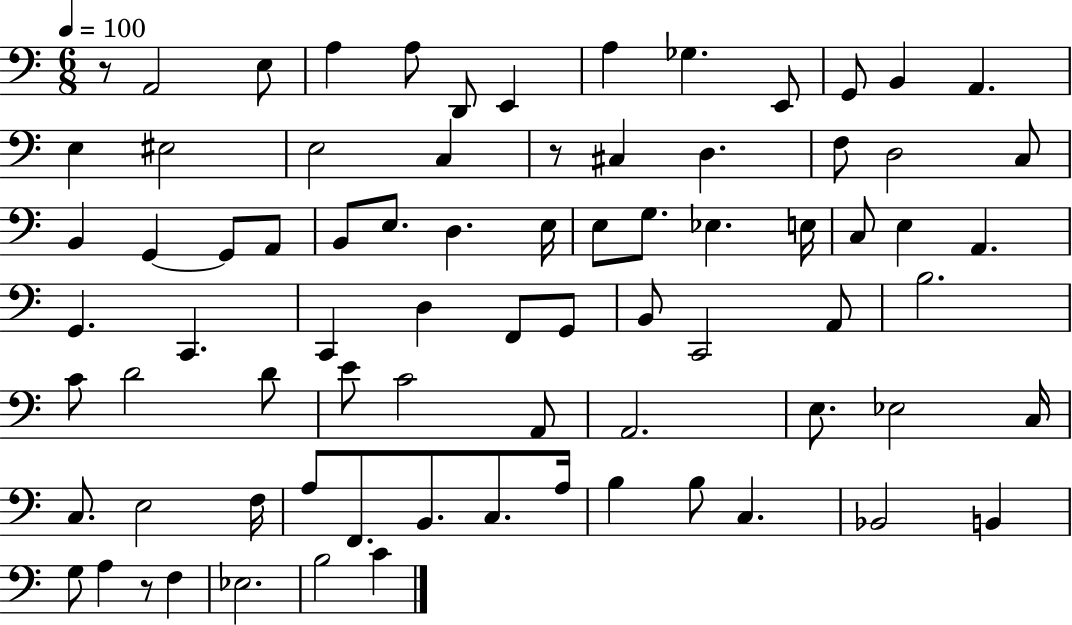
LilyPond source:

{
  \clef bass
  \numericTimeSignature
  \time 6/8
  \key c \major
  \tempo 4 = 100
  r8 a,2 e8 | a4 a8 d,8 e,4 | a4 ges4. e,8 | g,8 b,4 a,4. | \break e4 eis2 | e2 c4 | r8 cis4 d4. | f8 d2 c8 | \break b,4 g,4~ g,8 a,8 | b,8 e8. d4. e16 | e8 g8. ees4. e16 | c8 e4 a,4. | \break g,4. c,4. | c,4 d4 f,8 g,8 | b,8 c,2 a,8 | b2. | \break c'8 d'2 d'8 | e'8 c'2 a,8 | a,2. | e8. ees2 c16 | \break c8. e2 f16 | a8 f,8. b,8. c8. a16 | b4 b8 c4. | bes,2 b,4 | \break g8 a4 r8 f4 | ees2. | b2 c'4 | \bar "|."
}